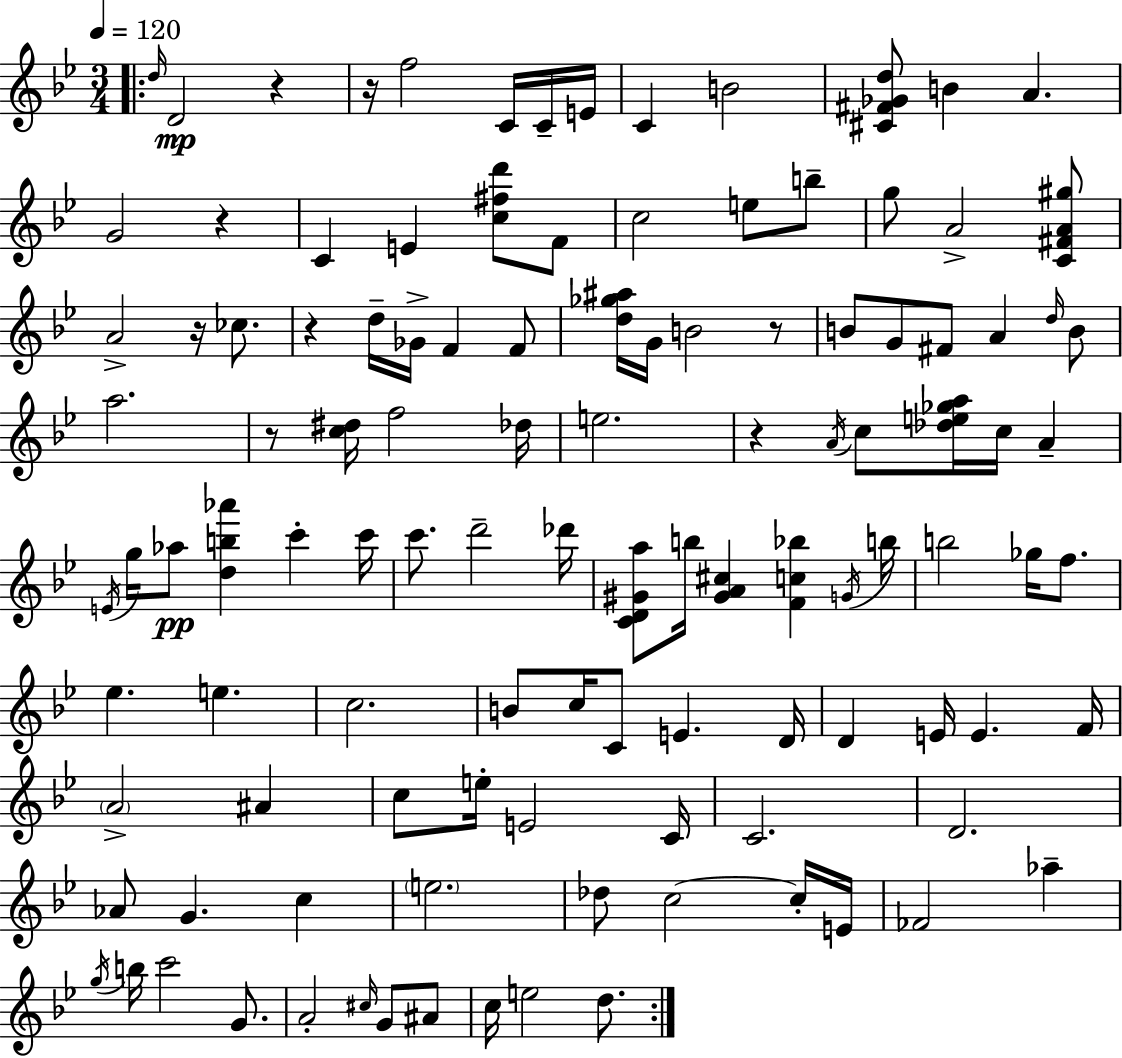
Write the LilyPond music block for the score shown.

{
  \clef treble
  \numericTimeSignature
  \time 3/4
  \key bes \major
  \tempo 4 = 120
  \repeat volta 2 { \bar ".|:" \grace { d''16 }\mp d'2 r4 | r16 f''2 c'16 c'16-- e'16 | c'4 b'2 | <cis' fis' ges' d''>8 b'4 a'4. | \break g'2 r4 | c'4 e'4 <c'' fis'' d'''>8 f'8 | c''2 e''8 b''8-- | g''8 a'2-> <c' fis' a' gis''>8 | \break a'2-> r16 ces''8. | r4 d''16-- ges'16-> f'4 f'8 | <d'' ges'' ais''>16 g'16 b'2 r8 | b'8 g'8 fis'8 a'4 \grace { d''16 } b'8 | \break a''2. | r8 <c'' dis''>16 f''2 des''16 | e''2. | r4 \acciaccatura { a'16 } c''8 <des'' e'' ges'' a''>16 c''16 a'4-- | \break \acciaccatura { e'16 } g''16 aes''8\pp <d'' b'' aes'''>4 c'''4-. c'''16 | c'''8. d'''2-- des'''16 | <c' d' gis' a''>8 b''16 <gis' a' cis''>4 <f' c'' bes''>4 \acciaccatura { g'16 } b''16 | b''2 ges''16 f''8. | \break ees''4. e''4. | c''2. | b'8 c''16 c'8 e'4. d'16 | d'4 e'16 e'4. f'16 | \break \parenthesize a'2-> ais'4 | c''8 e''16-. e'2 c'16 | c'2. | d'2. | \break aes'8 g'4. c''4 | \parenthesize e''2. | des''8 c''2~ c''16-. e'16 | fes'2 aes''4-- | \break \acciaccatura { g''16 } b''16 c'''2 g'8. | a'2-. \grace { cis''16 } g'8 ais'8 | c''16 e''2 d''8. | }
}